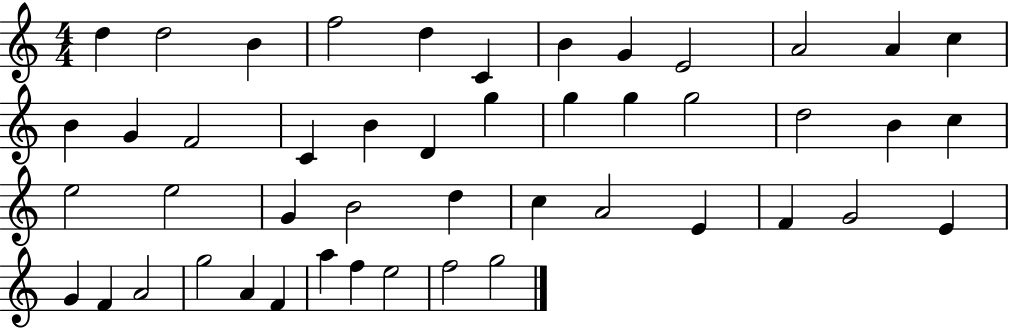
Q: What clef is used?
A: treble